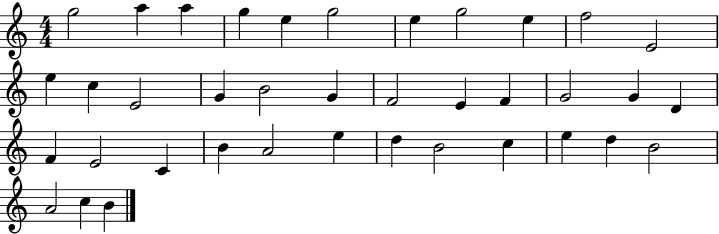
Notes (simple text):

G5/h A5/q A5/q G5/q E5/q G5/h E5/q G5/h E5/q F5/h E4/h E5/q C5/q E4/h G4/q B4/h G4/q F4/h E4/q F4/q G4/h G4/q D4/q F4/q E4/h C4/q B4/q A4/h E5/q D5/q B4/h C5/q E5/q D5/q B4/h A4/h C5/q B4/q